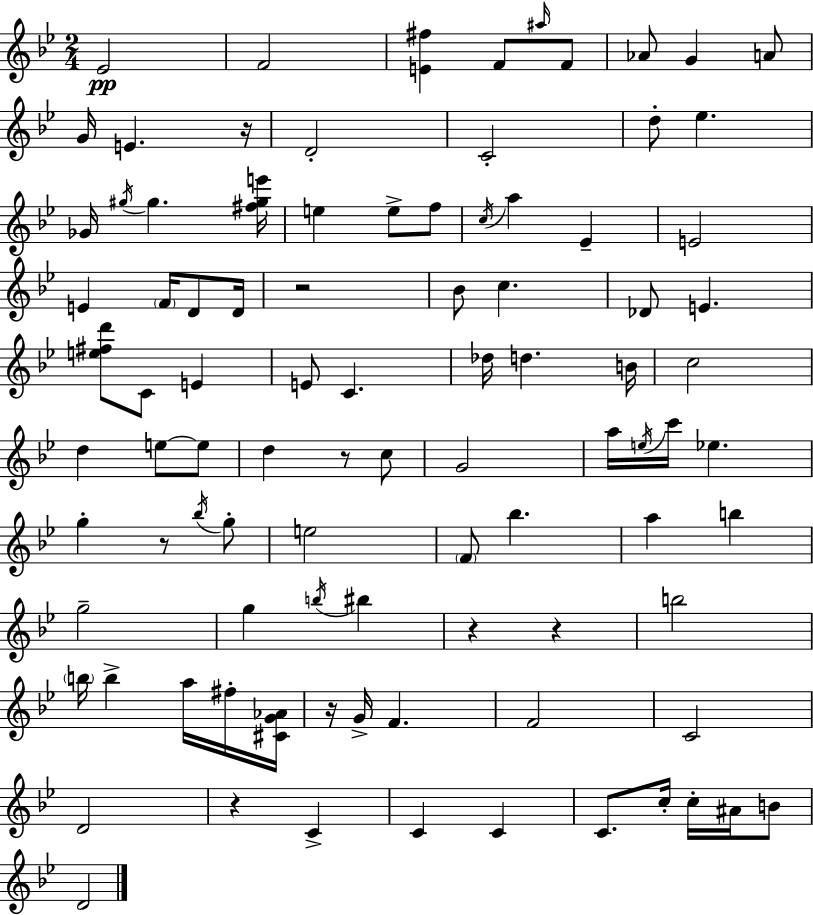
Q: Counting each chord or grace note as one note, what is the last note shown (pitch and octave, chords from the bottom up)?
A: D4